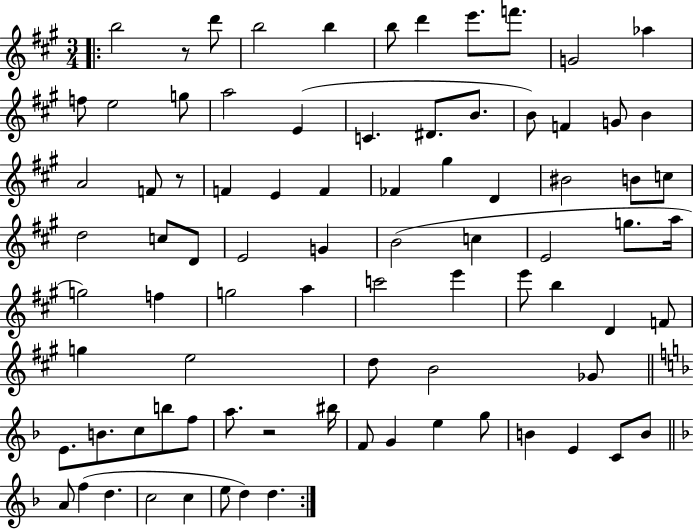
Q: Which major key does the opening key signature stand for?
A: A major